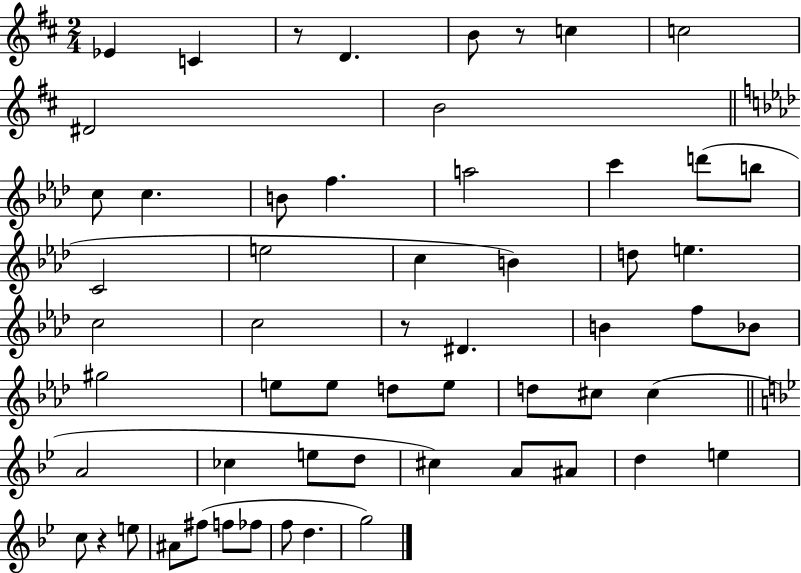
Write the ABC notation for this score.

X:1
T:
M:2/4
L:1/8
K:D
_E2 =C2 | z D3 | B z =c2 | =c4 |
^D4 | B4 ||
K:Fm
c c3 | =B f3 | =a4 | c'2 (=d' =b |
C4 | =e4 | c2 =B2) | =d =e3 |
c4 | c4 | z ^D3 | =B2 f _B |
^g4 | =e =e =d =e | =d ^c (^c2 ||
K:Bb
A4 | _c2 =e d | ^c2) A ^A | d2 =e2 |
c z2 =e | ^A (^f =f _f | f d3 | g4) |]